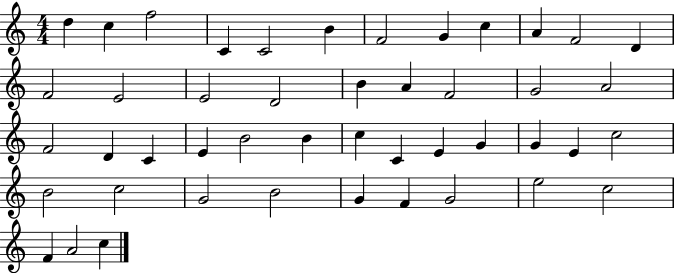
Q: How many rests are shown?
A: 0